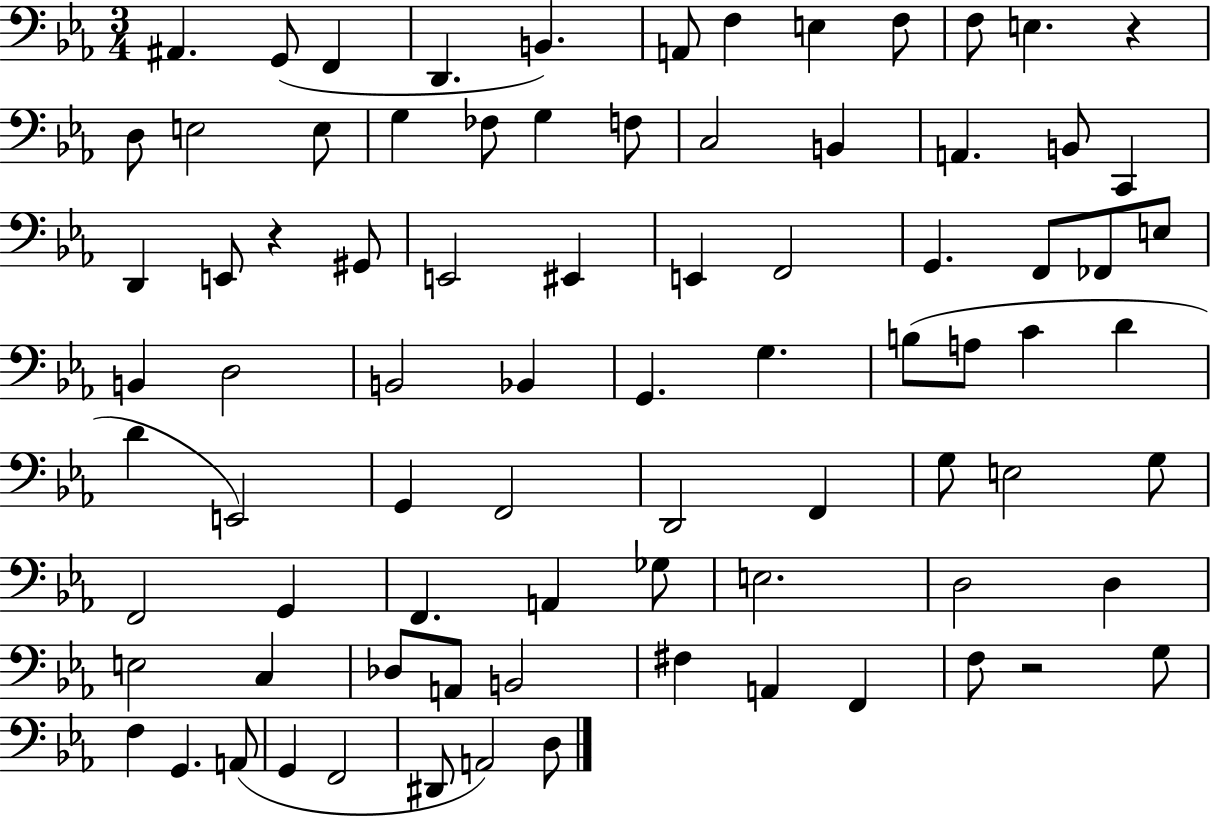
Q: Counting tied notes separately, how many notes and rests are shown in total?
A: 82